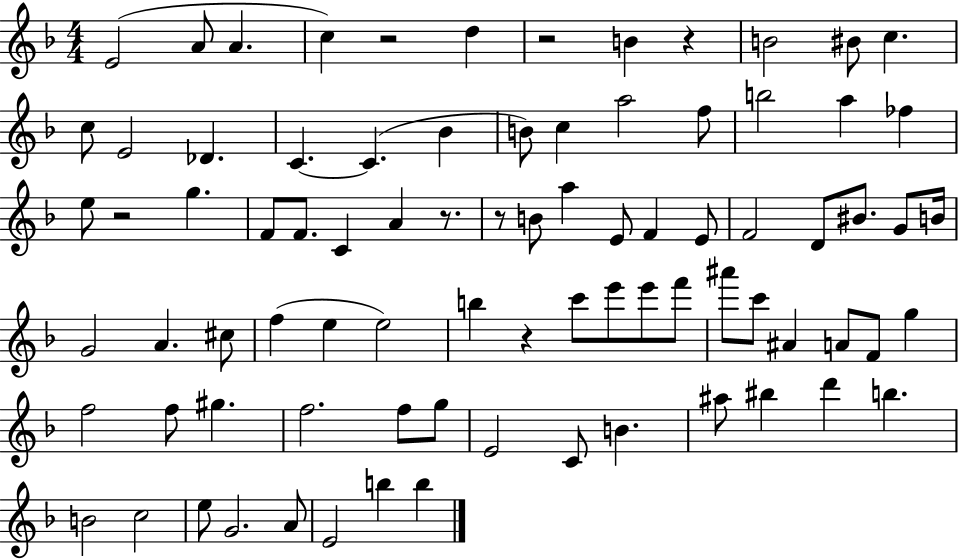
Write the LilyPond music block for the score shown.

{
  \clef treble
  \numericTimeSignature
  \time 4/4
  \key f \major
  e'2( a'8 a'4. | c''4) r2 d''4 | r2 b'4 r4 | b'2 bis'8 c''4. | \break c''8 e'2 des'4. | c'4.~ c'4.( bes'4 | b'8) c''4 a''2 f''8 | b''2 a''4 fes''4 | \break e''8 r2 g''4. | f'8 f'8. c'4 a'4 r8. | r8 b'8 a''4 e'8 f'4 e'8 | f'2 d'8 bis'8. g'8 b'16 | \break g'2 a'4. cis''8 | f''4( e''4 e''2) | b''4 r4 c'''8 e'''8 e'''8 f'''8 | ais'''8 c'''8 ais'4 a'8 f'8 g''4 | \break f''2 f''8 gis''4. | f''2. f''8 g''8 | e'2 c'8 b'4. | ais''8 bis''4 d'''4 b''4. | \break b'2 c''2 | e''8 g'2. a'8 | e'2 b''4 b''4 | \bar "|."
}